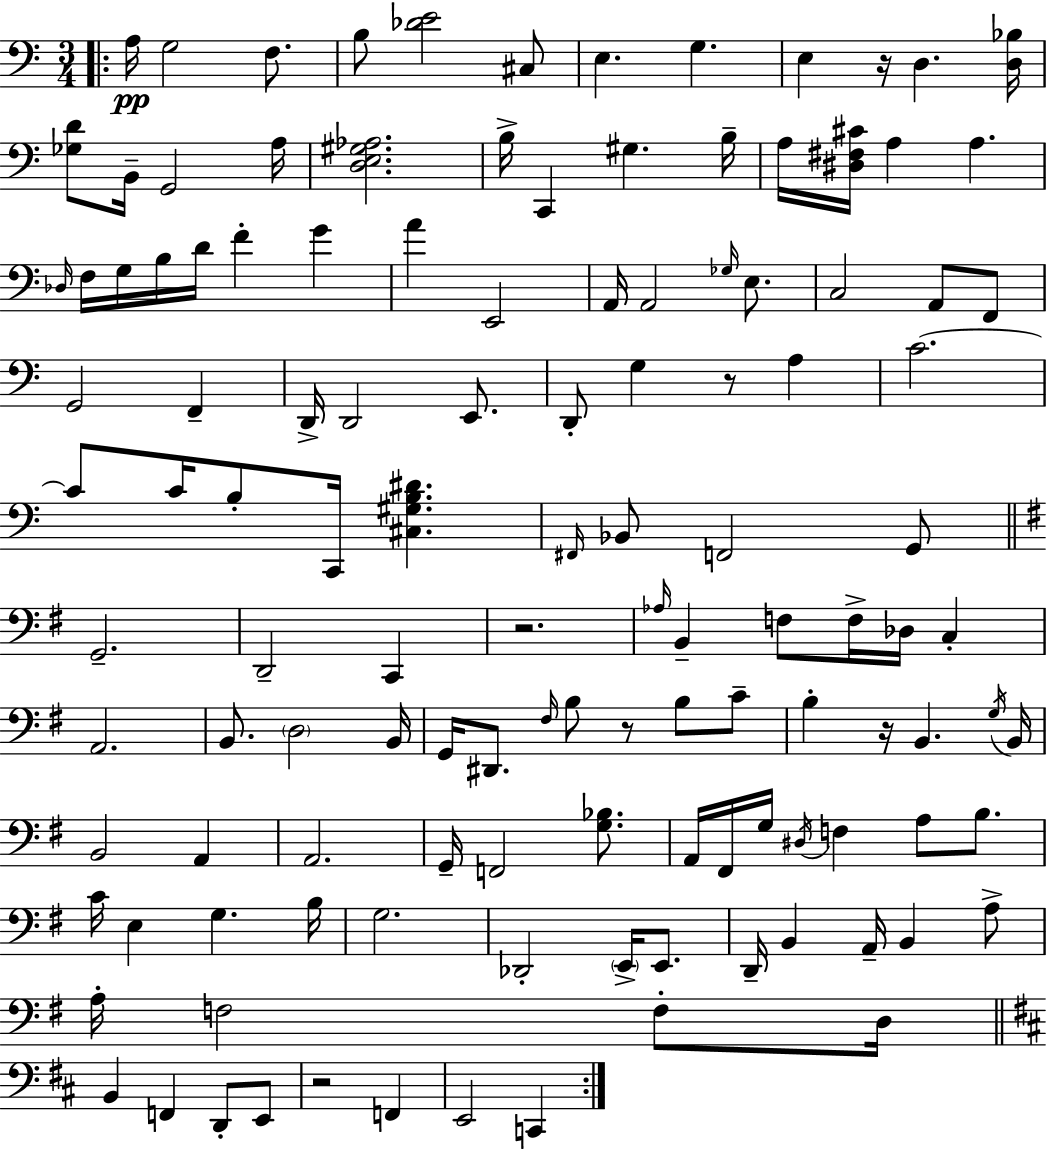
A3/s G3/h F3/e. B3/e [Db4,E4]/h C#3/e E3/q. G3/q. E3/q R/s D3/q. [D3,Bb3]/s [Gb3,D4]/e B2/s G2/h A3/s [D3,E3,G#3,Ab3]/h. B3/s C2/q G#3/q. B3/s A3/s [D#3,F#3,C#4]/s A3/q A3/q. {Db3/s} F3/s G3/s B3/s D4/s F4/q G4/q A4/q E2/h A2/s A2/h {Gb3/s} E3/e. C3/h A2/e F2/e G2/h F2/q D2/s D2/h E2/e. D2/e G3/q R/e A3/q C4/h. C4/e C4/s B3/e C2/s [C#3,G#3,B3,D#4]/q. {F#2/s} Bb2/e F2/h G2/e G2/h. D2/h C2/q R/h. {Ab3/s} B2/q F3/e F3/s Db3/s C3/q A2/h. B2/e. D3/h B2/s G2/s D#2/e. {F#3/s} B3/e R/e B3/e C4/e B3/q R/s B2/q. {G3/s} B2/s B2/h A2/q A2/h. G2/s F2/h [G3,Bb3]/e. A2/s F#2/s G3/s {D#3/s} F3/q A3/e B3/e. C4/s E3/q G3/q. B3/s G3/h. Db2/h E2/s E2/e. D2/s B2/q A2/s B2/q A3/e A3/s F3/h F3/e D3/s B2/q F2/q D2/e E2/e R/h F2/q E2/h C2/q